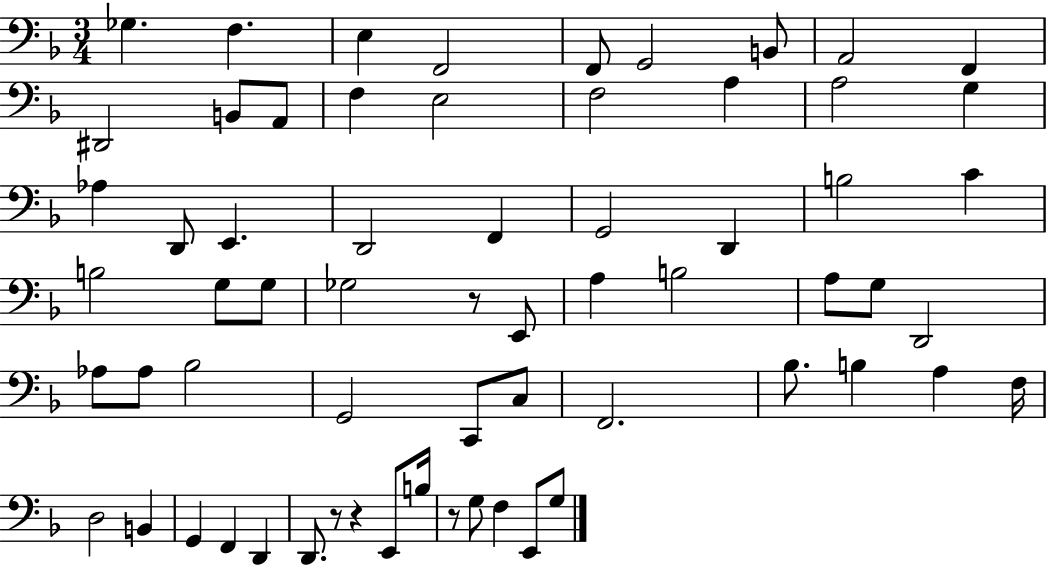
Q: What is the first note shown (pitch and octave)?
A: Gb3